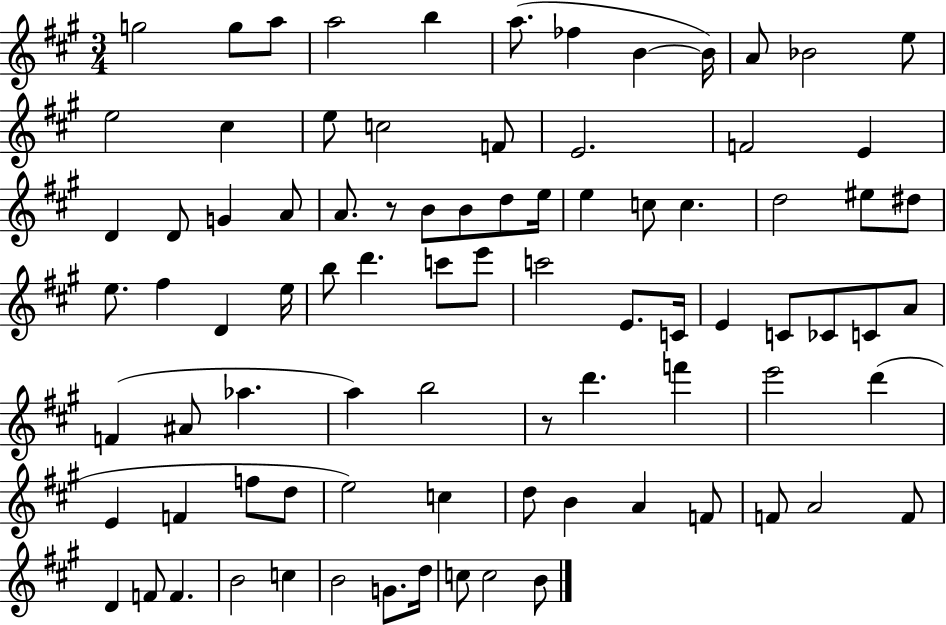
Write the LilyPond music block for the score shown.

{
  \clef treble
  \numericTimeSignature
  \time 3/4
  \key a \major
  g''2 g''8 a''8 | a''2 b''4 | a''8.( fes''4 b'4~ b'16) | a'8 bes'2 e''8 | \break e''2 cis''4 | e''8 c''2 f'8 | e'2. | f'2 e'4 | \break d'4 d'8 g'4 a'8 | a'8. r8 b'8 b'8 d''8 e''16 | e''4 c''8 c''4. | d''2 eis''8 dis''8 | \break e''8. fis''4 d'4 e''16 | b''8 d'''4. c'''8 e'''8 | c'''2 e'8. c'16 | e'4 c'8 ces'8 c'8 a'8 | \break f'4( ais'8 aes''4. | a''4) b''2 | r8 d'''4. f'''4 | e'''2 d'''4( | \break e'4 f'4 f''8 d''8 | e''2) c''4 | d''8 b'4 a'4 f'8 | f'8 a'2 f'8 | \break d'4 f'8 f'4. | b'2 c''4 | b'2 g'8. d''16 | c''8 c''2 b'8 | \break \bar "|."
}